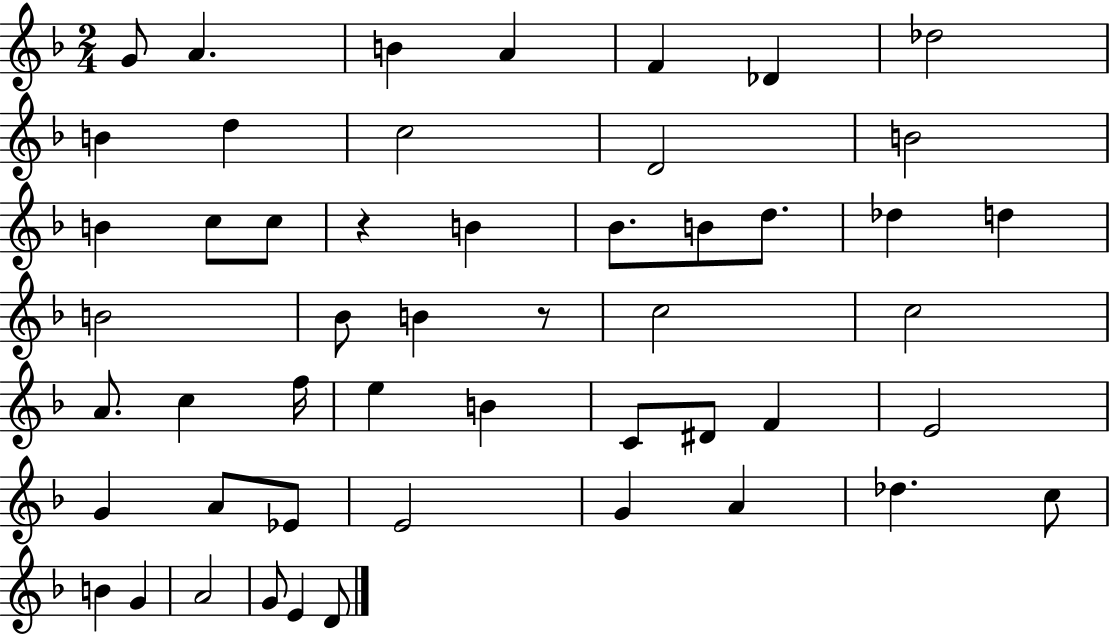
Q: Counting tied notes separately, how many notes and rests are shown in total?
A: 51